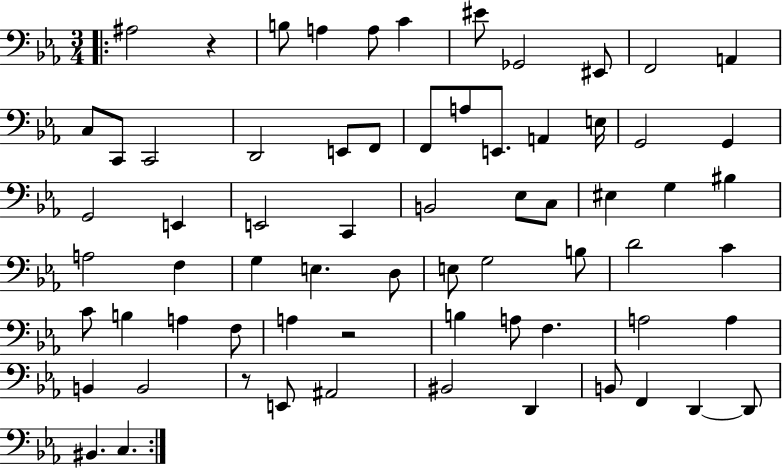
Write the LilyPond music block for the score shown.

{
  \clef bass
  \numericTimeSignature
  \time 3/4
  \key ees \major
  \repeat volta 2 { \bar ".|:" ais2 r4 | b8 a4 a8 c'4 | eis'8 ges,2 eis,8 | f,2 a,4 | \break c8 c,8 c,2 | d,2 e,8 f,8 | f,8 a8 e,8. a,4 e16 | g,2 g,4 | \break g,2 e,4 | e,2 c,4 | b,2 ees8 c8 | eis4 g4 bis4 | \break a2 f4 | g4 e4. d8 | e8 g2 b8 | d'2 c'4 | \break c'8 b4 a4 f8 | a4 r2 | b4 a8 f4. | a2 a4 | \break b,4 b,2 | r8 e,8 ais,2 | bis,2 d,4 | b,8 f,4 d,4~ d,8 | \break bis,4. c4. | }
}